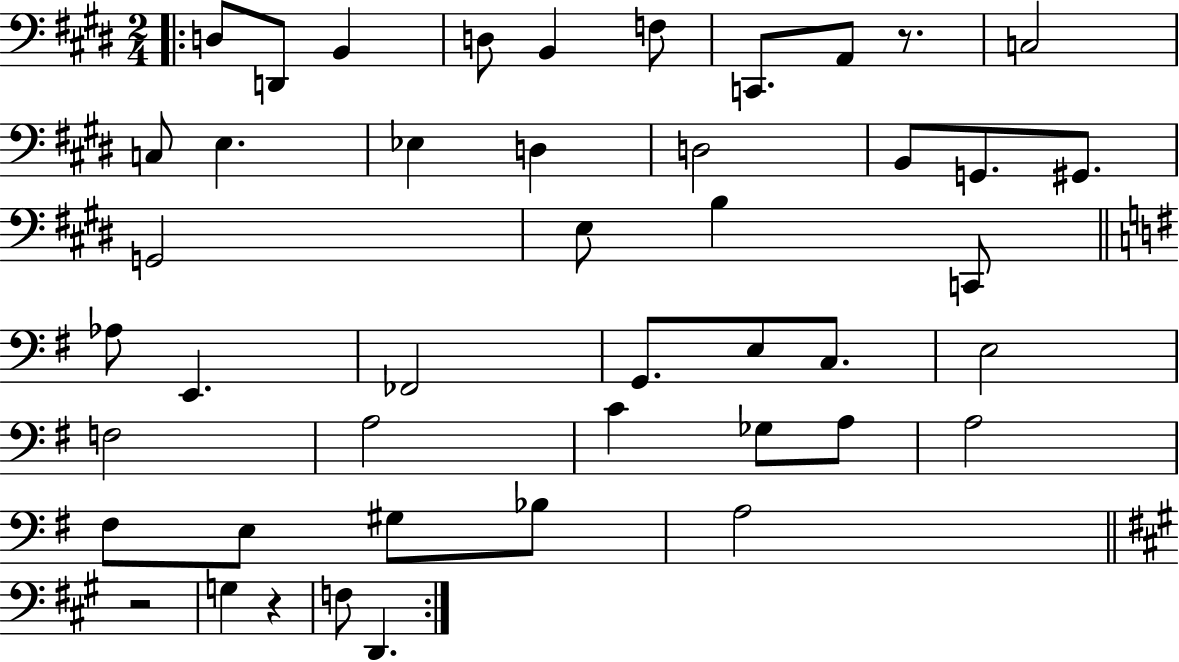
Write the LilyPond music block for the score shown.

{
  \clef bass
  \numericTimeSignature
  \time 2/4
  \key e \major
  \repeat volta 2 { \bar ".|:" d8 d,8 b,4 | d8 b,4 f8 | c,8. a,8 r8. | c2 | \break c8 e4. | ees4 d4 | d2 | b,8 g,8. gis,8. | \break g,2 | e8 b4 c,8 | \bar "||" \break \key e \minor aes8 e,4. | fes,2 | g,8. e8 c8. | e2 | \break f2 | a2 | c'4 ges8 a8 | a2 | \break fis8 e8 gis8 bes8 | a2 | \bar "||" \break \key a \major r2 | g4 r4 | f8 d,4. | }
}